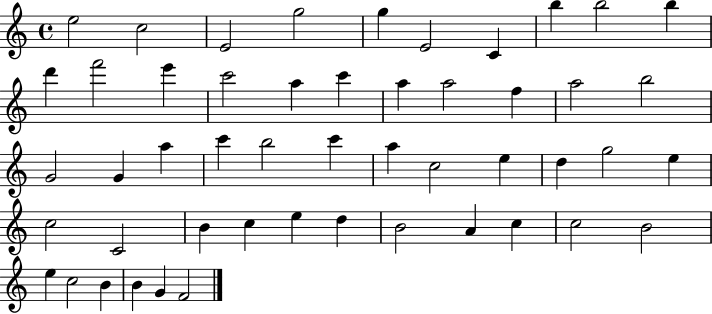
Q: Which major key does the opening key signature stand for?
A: C major